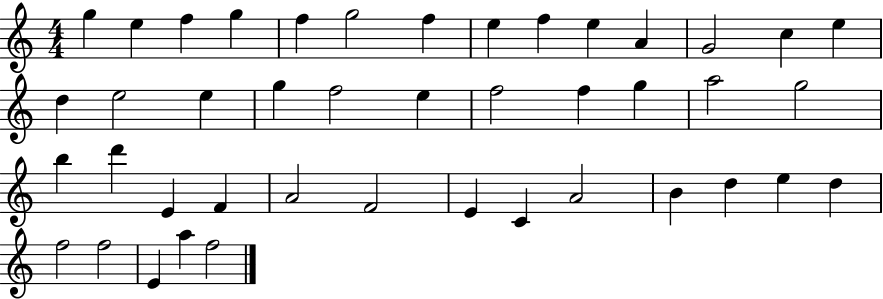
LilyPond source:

{
  \clef treble
  \numericTimeSignature
  \time 4/4
  \key c \major
  g''4 e''4 f''4 g''4 | f''4 g''2 f''4 | e''4 f''4 e''4 a'4 | g'2 c''4 e''4 | \break d''4 e''2 e''4 | g''4 f''2 e''4 | f''2 f''4 g''4 | a''2 g''2 | \break b''4 d'''4 e'4 f'4 | a'2 f'2 | e'4 c'4 a'2 | b'4 d''4 e''4 d''4 | \break f''2 f''2 | e'4 a''4 f''2 | \bar "|."
}